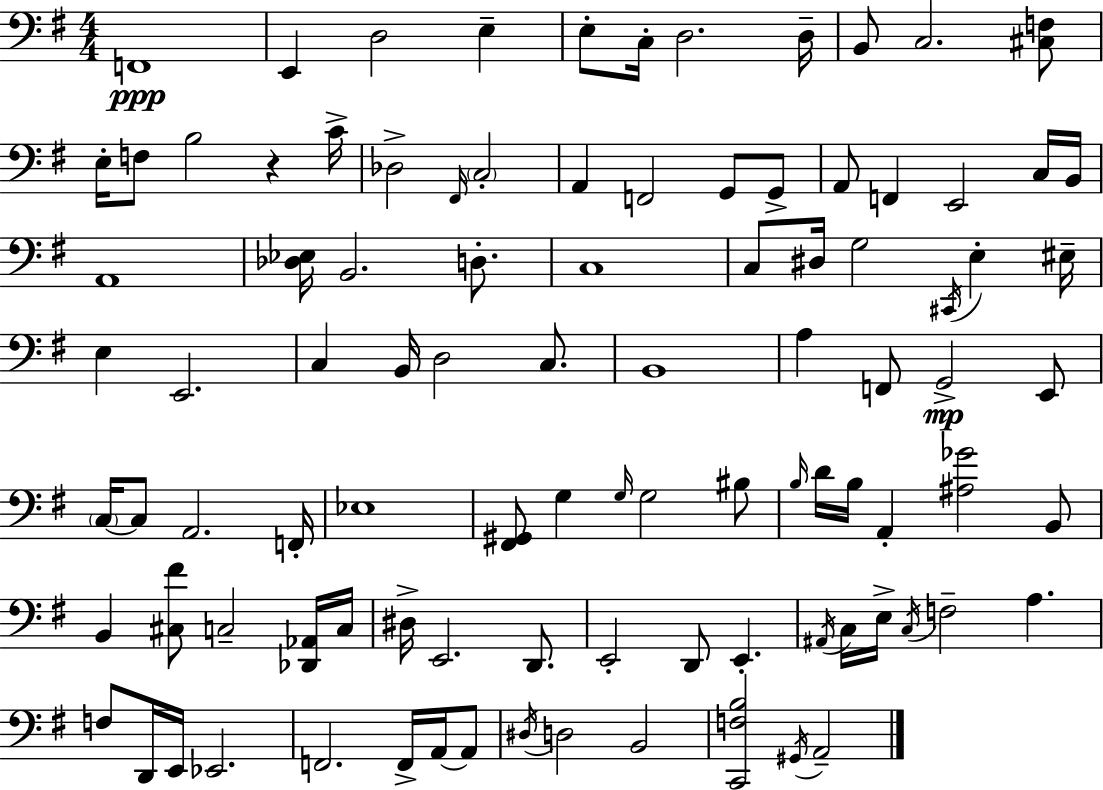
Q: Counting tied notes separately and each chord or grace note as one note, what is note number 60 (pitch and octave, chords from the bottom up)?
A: B3